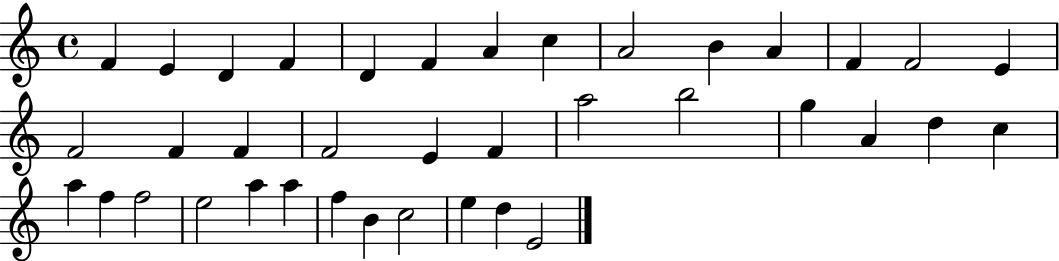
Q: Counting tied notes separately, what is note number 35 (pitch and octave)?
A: C5